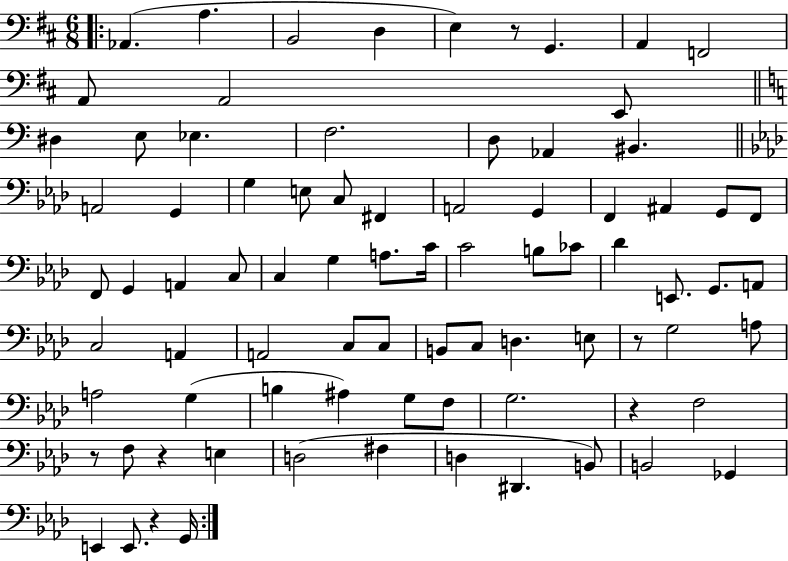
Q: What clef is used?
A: bass